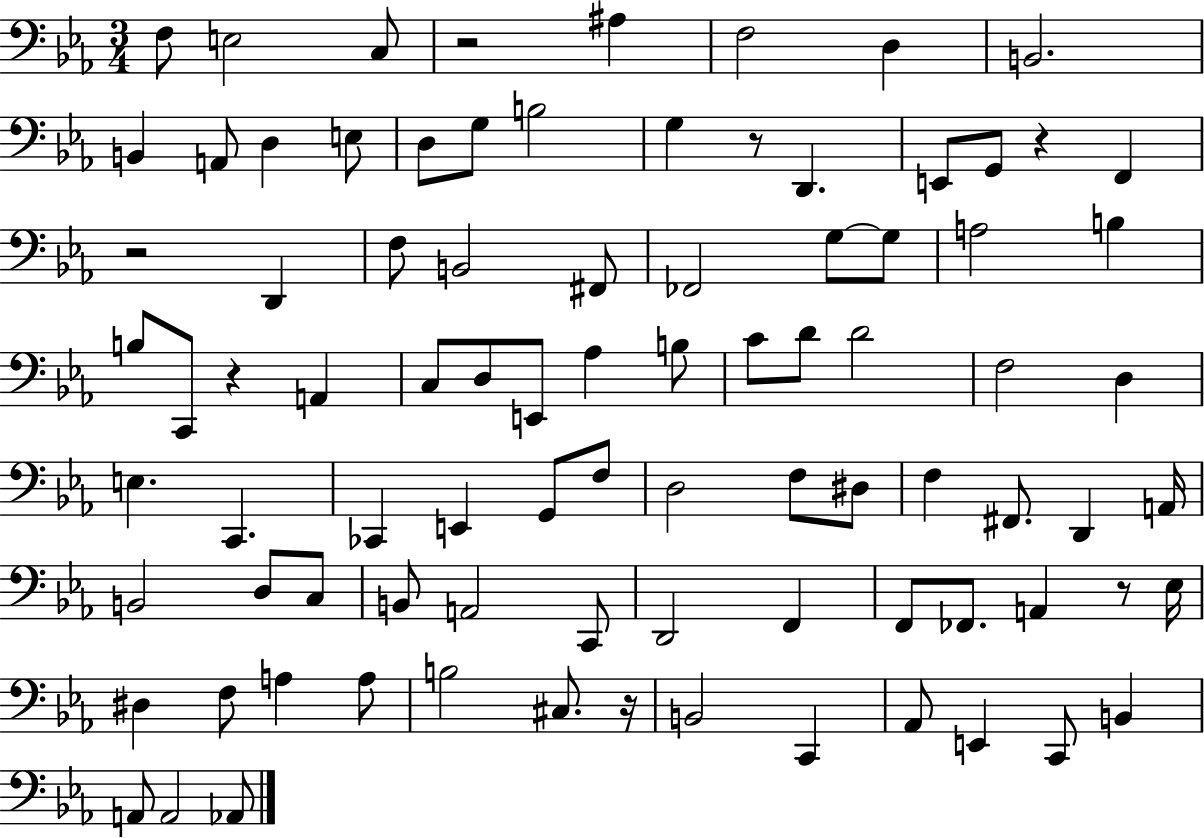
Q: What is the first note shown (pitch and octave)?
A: F3